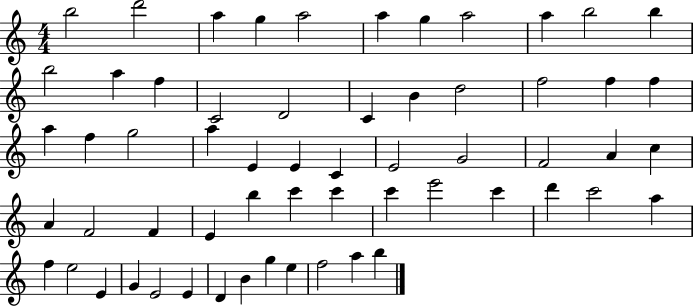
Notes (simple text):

B5/h D6/h A5/q G5/q A5/h A5/q G5/q A5/h A5/q B5/h B5/q B5/h A5/q F5/q C4/h D4/h C4/q B4/q D5/h F5/h F5/q F5/q A5/q F5/q G5/h A5/q E4/q E4/q C4/q E4/h G4/h F4/h A4/q C5/q A4/q F4/h F4/q E4/q B5/q C6/q C6/q C6/q E6/h C6/q D6/q C6/h A5/q F5/q E5/h E4/q G4/q E4/h E4/q D4/q B4/q G5/q E5/q F5/h A5/q B5/q